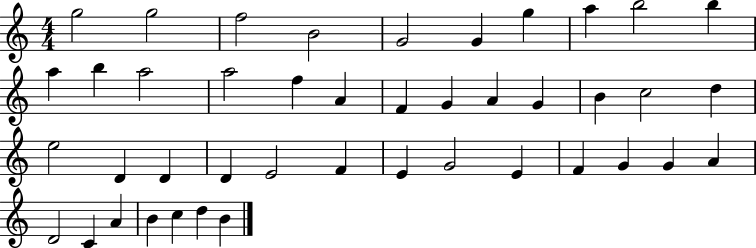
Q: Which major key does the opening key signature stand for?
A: C major